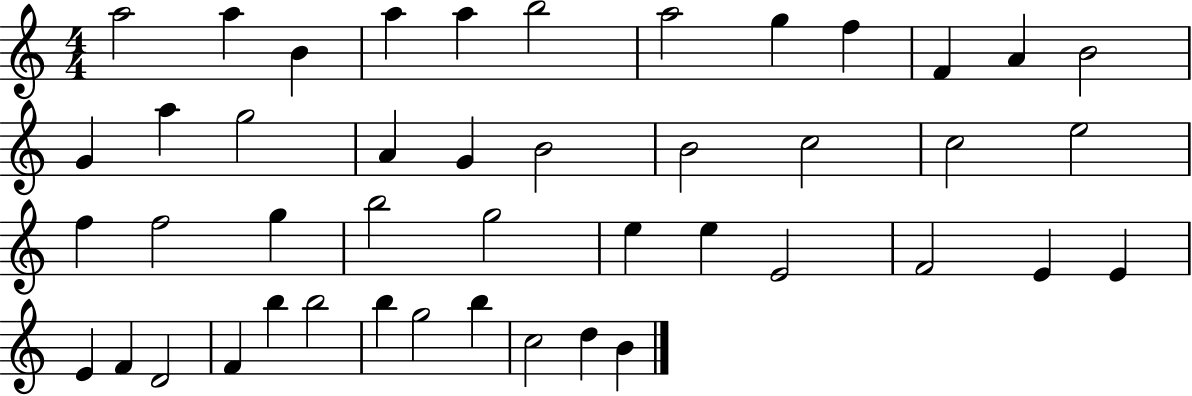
A5/h A5/q B4/q A5/q A5/q B5/h A5/h G5/q F5/q F4/q A4/q B4/h G4/q A5/q G5/h A4/q G4/q B4/h B4/h C5/h C5/h E5/h F5/q F5/h G5/q B5/h G5/h E5/q E5/q E4/h F4/h E4/q E4/q E4/q F4/q D4/h F4/q B5/q B5/h B5/q G5/h B5/q C5/h D5/q B4/q